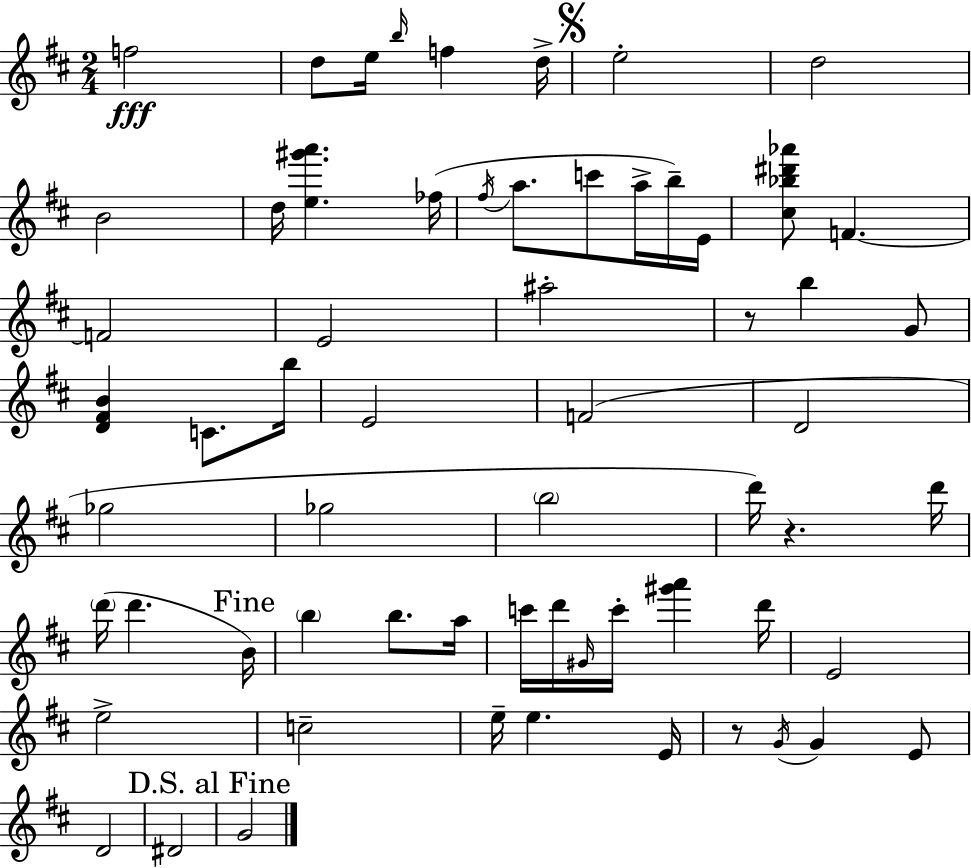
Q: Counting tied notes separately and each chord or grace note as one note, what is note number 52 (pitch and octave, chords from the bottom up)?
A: E5